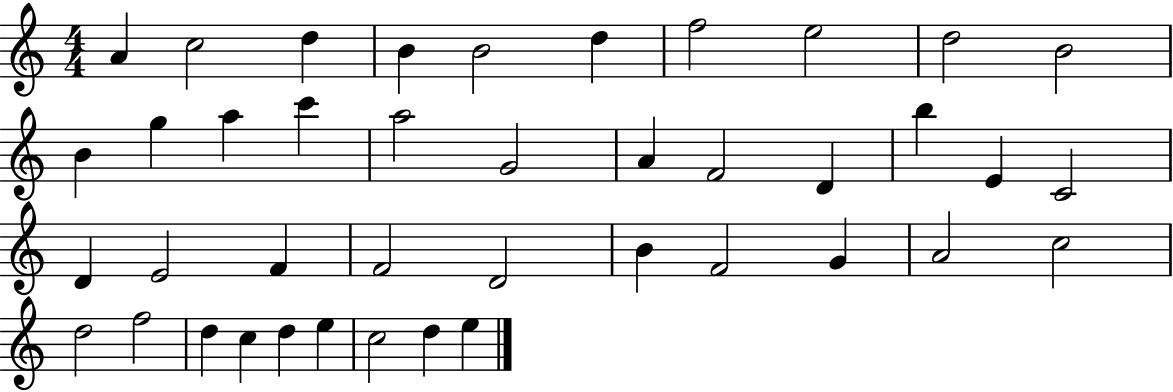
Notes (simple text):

A4/q C5/h D5/q B4/q B4/h D5/q F5/h E5/h D5/h B4/h B4/q G5/q A5/q C6/q A5/h G4/h A4/q F4/h D4/q B5/q E4/q C4/h D4/q E4/h F4/q F4/h D4/h B4/q F4/h G4/q A4/h C5/h D5/h F5/h D5/q C5/q D5/q E5/q C5/h D5/q E5/q